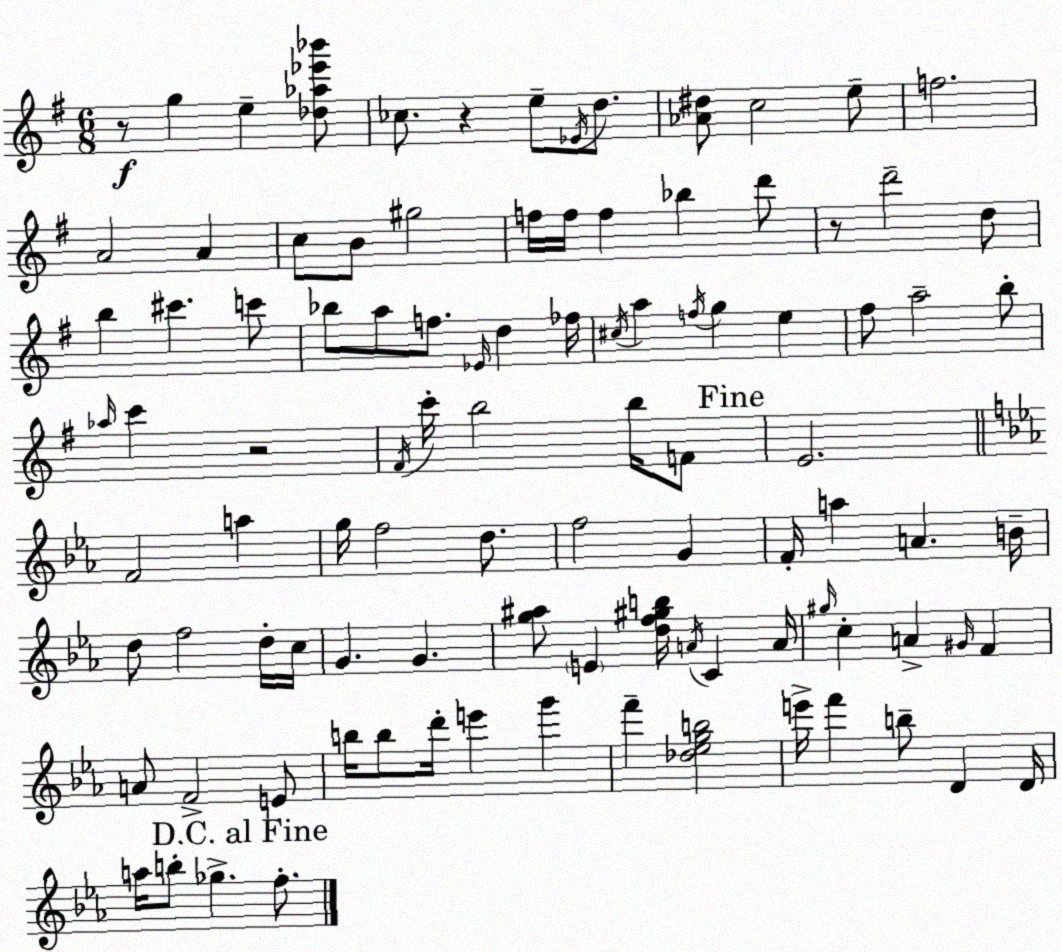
X:1
T:
M:6/8
L:1/8
K:Em
!f!z g2 !tenuto!e2 [_d_a_e'_b'] | _c3/2 z2 !tenuto!e {/_E/2} d3/2 | [_A^d] c4 !tenuto!e | =f6 |
A4 A2 | c B ^g4 | =f/2 =f/2 =f2 _b2 d' | z !tenuto!d'4 d |
b2 ^c'3 =c' | _b a =f3/2 {_E/2} d2 _f/2 | {/^c/2} a2 {/=f/2} g2 e2 | f !tenuto!a4 .b |
{_a/2} c'2 z4 | {/F/2} .c'/2 b4 b/2 =F "^Fine"| E6 ||
K:Eb
F4 =a2 | g/2 f4 d3/2 | f4 G2 | .F/2 =a2 =A3 !tenuto!=B/2 |
d f4 .d/2 c/2 | G3 G3 | [g^a] =E2 [df^g=b]/2 {/=A/2} C2 =A/2 | {^g/2} .c2 !accent!=A2 {^G/2} F2 |
=A !accent!F4 =E | =b/2 =b .d'/2 =e'2 g'2 | !tenuto!f'2 [_deg=b]4 | !accent!=e'/2 f'2 !tenuto!=b D2 D/2 |
=a/2 .=b !accent!_g3 .f3/2 "^D.C. al Fine"|]